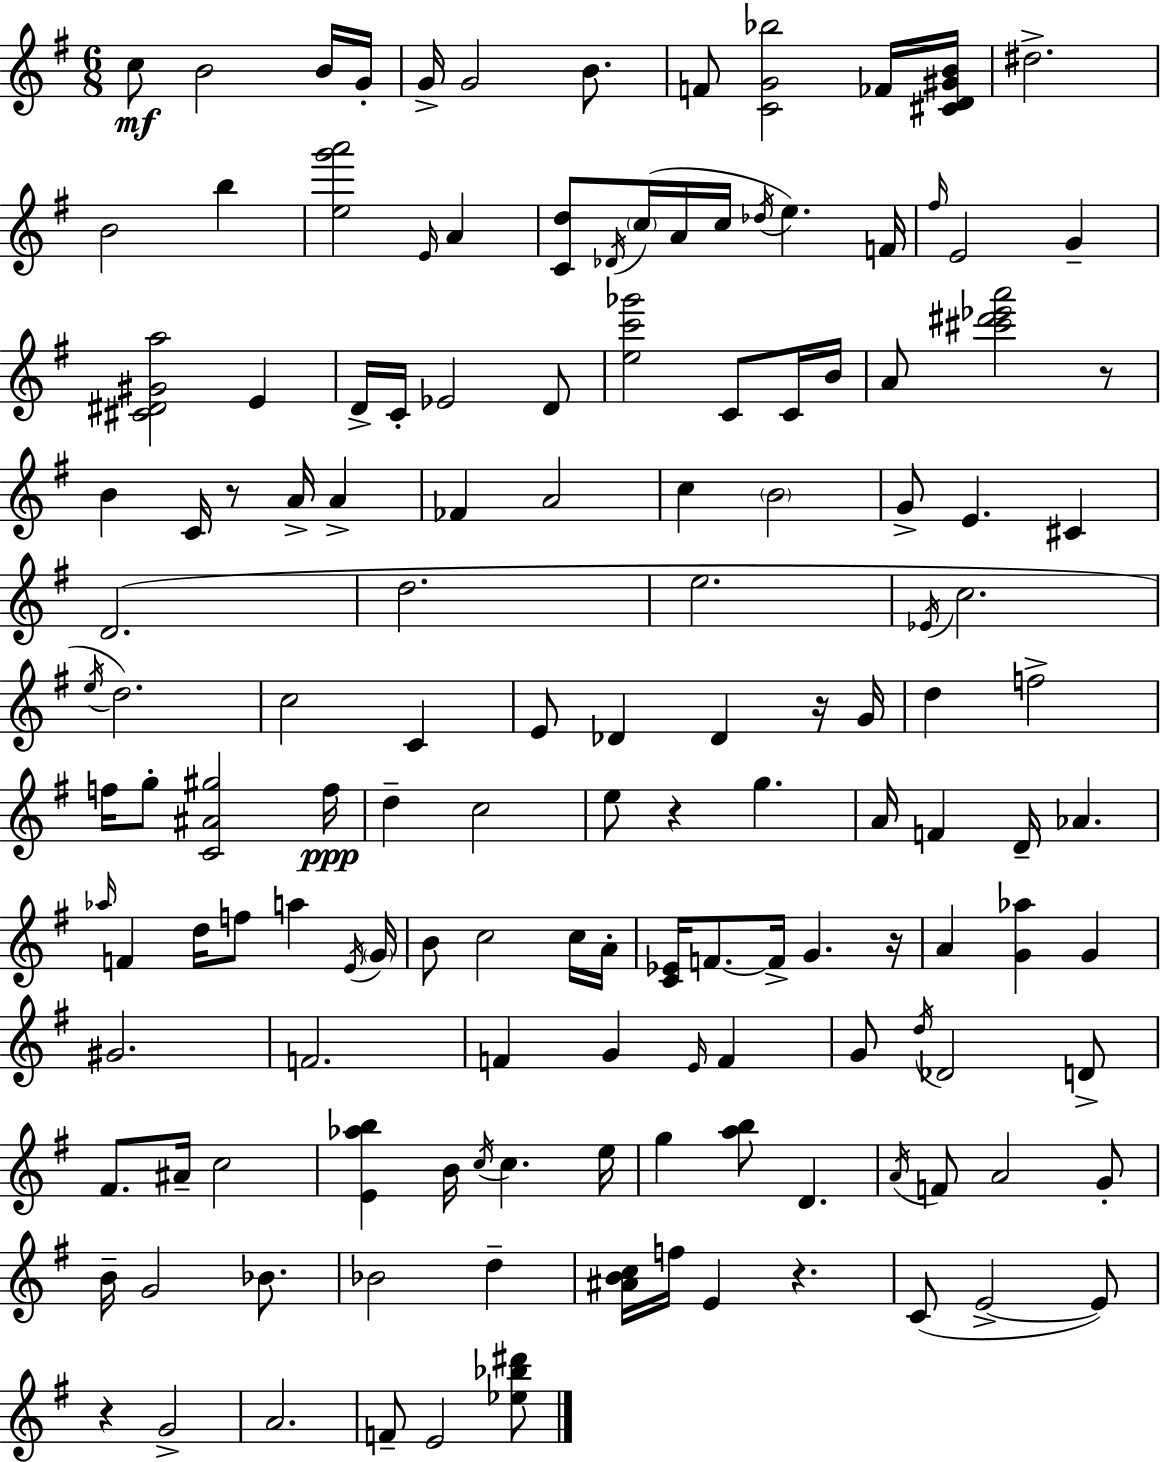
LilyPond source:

{
  \clef treble
  \numericTimeSignature
  \time 6/8
  \key e \minor
  c''8\mf b'2 b'16 g'16-. | g'16-> g'2 b'8. | f'8 <c' g' bes''>2 fes'16 <cis' d' gis' b'>16 | dis''2.-> | \break b'2 b''4 | <e'' g''' a'''>2 \grace { e'16 } a'4 | <c' d''>8 \acciaccatura { des'16 } \parenthesize c''16( a'16 c''16 \acciaccatura { des''16 } e''4.) f'16 | \grace { fis''16 } e'2 g'4-- | \break <cis' dis' gis' a''>2 e'4 | d'16-> c'16-. ees'2 d'8 | <e'' c''' ges'''>2 c'8 c'16 b'16 | a'8 <cis''' dis''' ees''' a'''>2 r8 | \break b'4 c'16 r8 a'16-> a'4-> | fes'4 a'2 | c''4 \parenthesize b'2 | g'8-> e'4. cis'4 | \break d'2.( | d''2. | e''2. | \acciaccatura { ees'16 } c''2. | \break \acciaccatura { e''16 }) d''2. | c''2 c'4 | e'8 des'4 des'4 r16 g'16 | d''4 f''2-> | \break f''16 g''8-. <c' ais' gis''>2 f''16\ppp | d''4-- c''2 | e''8 r4 g''4. | a'16 f'4 d'16-- aes'4. | \break \grace { aes''16 } f'4 d''16 f''8 a''4 \acciaccatura { e'16 } \parenthesize g'16 | b'8 c''2 c''16 a'16-. | <c' ees'>16 f'8.~ f'16-> g'4. r16 | a'4 <g' aes''>4 g'4 | \break gis'2. | f'2. | f'4 g'4 \grace { e'16 } f'4 | g'8 \acciaccatura { d''16 } des'2 d'8-> | \break fis'8. ais'16-- c''2 | <e' aes'' b''>4 b'16 \acciaccatura { c''16 } c''4. e''16 | g''4 <a'' b''>8 d'4. | \acciaccatura { a'16 } f'8 a'2 g'8-. | \break b'16-- g'2 bes'8. | bes'2 d''4-- | <ais' b' c''>16 f''16 e'4 r4. | c'8( e'2->~ e'8) | \break r4 g'2-> | a'2. | f'8-- e'2 <ees'' bes'' dis'''>8 | \bar "|."
}